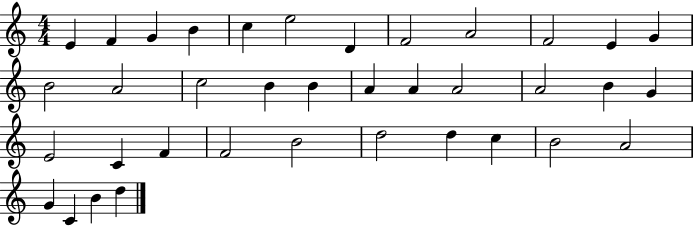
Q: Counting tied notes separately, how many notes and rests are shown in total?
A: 37